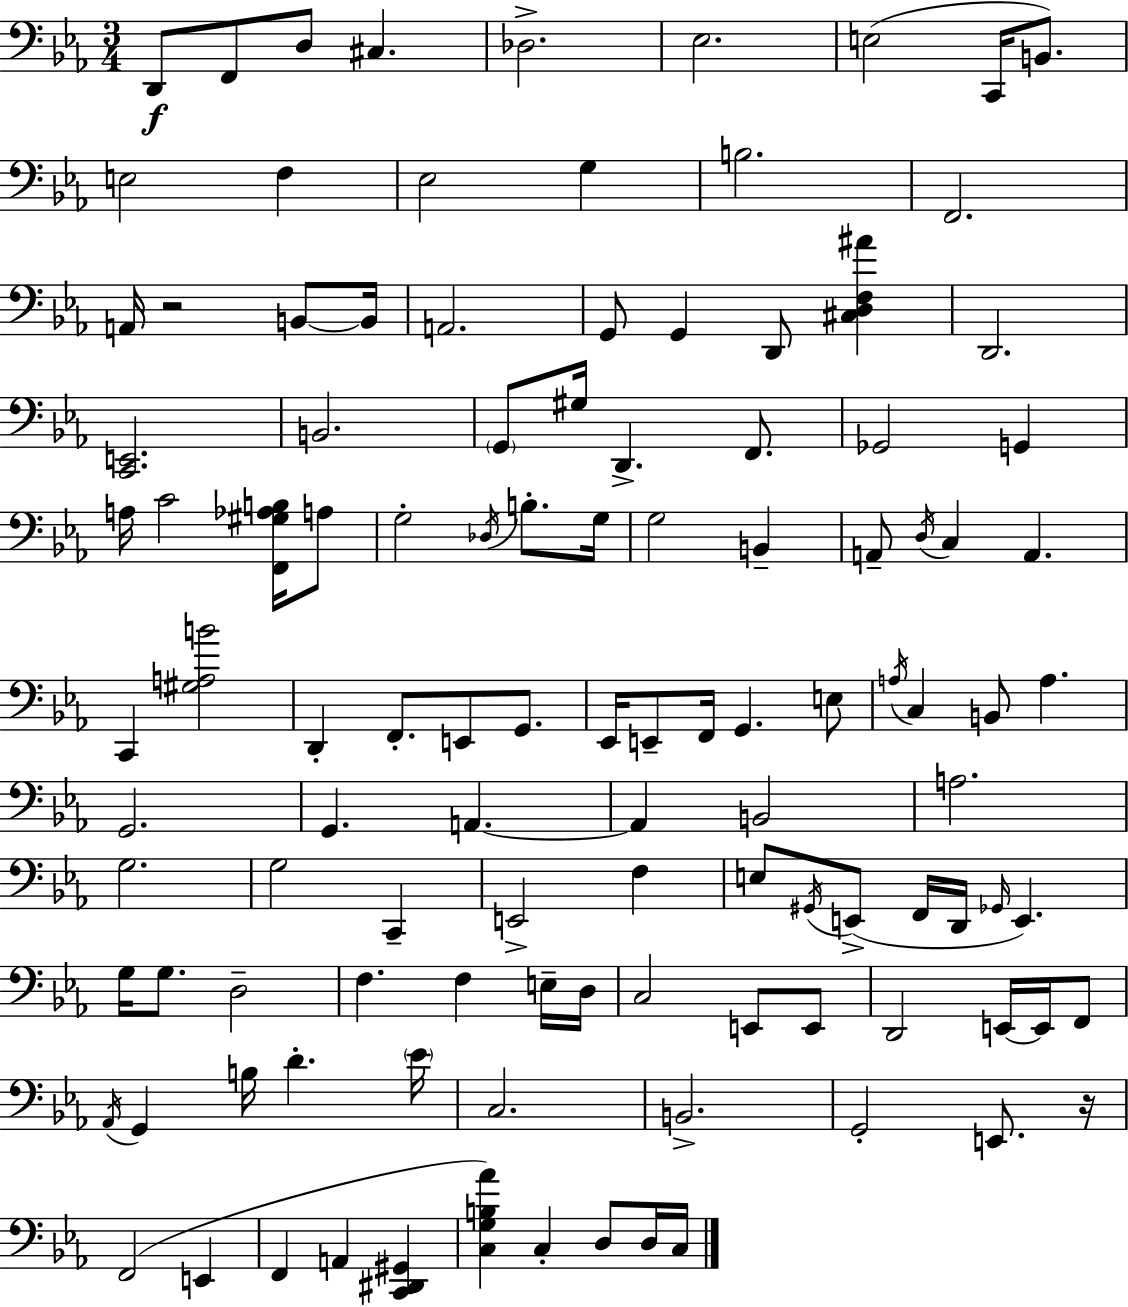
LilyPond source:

{
  \clef bass
  \numericTimeSignature
  \time 3/4
  \key c \minor
  d,8\f f,8 d8 cis4. | des2.-> | ees2. | e2( c,16 b,8.) | \break e2 f4 | ees2 g4 | b2. | f,2. | \break a,16 r2 b,8~ b,16 | a,2. | g,8 g,4 d,8 <cis d f ais'>4 | d,2. | \break <c, e,>2. | b,2. | \parenthesize g,8 gis16 d,4.-> f,8. | ges,2 g,4 | \break a16 c'2 <f, gis aes b>16 a8 | g2-. \acciaccatura { des16 } b8.-. g16 | g2 b,4-- | a,8-- \acciaccatura { d16 } c4 a,4. | \break c,4 <gis a b'>2 | d,4-. f,8.-. e,8 g,8. | ees,16 e,8-- f,16 g,4. e8 | \acciaccatura { a16 } c4 b,8 a4. | \break g,2. | g,4. a,4.~ | a,4 b,2 | a2. | \break g2. | g2 c,4-- | e,2-> f4 | e8 \acciaccatura { gis,16 } e,8->( f,16 d,16 \grace { ges,16 } e,4.) | \break g16 g8. d2-- | f4. f4 e16-- d16 | c2 e,8 e,8 | d,2 e,16~ e,16 f,8 | \break \acciaccatura { aes,16 } g,4 b16 d'4.-. \parenthesize ees'16 | c2. | b,2.-> | g,2-. e,8. r16 | \break f,2( e,4 | f,4 a,4 <c, dis, gis,>4 | <c g b aes'>4) c4-. d8 d16 c16 | \bar "|."
}